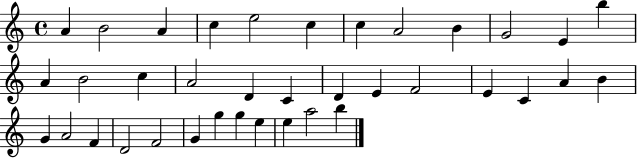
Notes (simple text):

A4/q B4/h A4/q C5/q E5/h C5/q C5/q A4/h B4/q G4/h E4/q B5/q A4/q B4/h C5/q A4/h D4/q C4/q D4/q E4/q F4/h E4/q C4/q A4/q B4/q G4/q A4/h F4/q D4/h F4/h G4/q G5/q G5/q E5/q E5/q A5/h B5/q